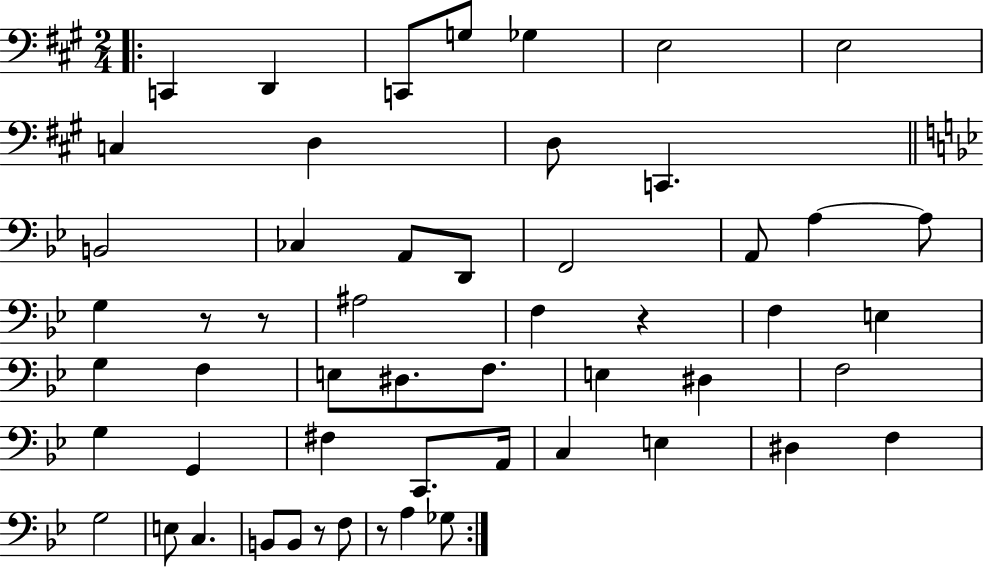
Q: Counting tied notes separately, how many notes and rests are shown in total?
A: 54